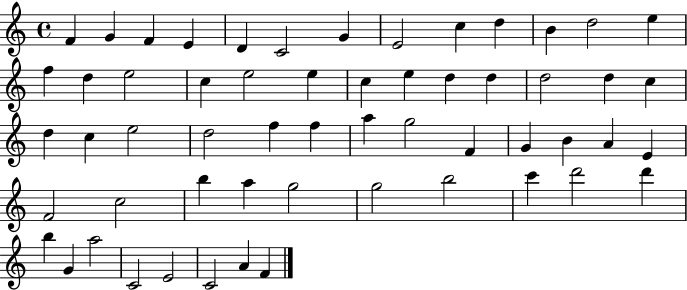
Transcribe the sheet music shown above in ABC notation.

X:1
T:
M:C
L:1/8
K:C
F2 G2 F2 E2 | D2 C4 G2 | E4 c2 d2 | B2 d4 e2 |
f2 d2 e4 | c2 e4 e2 | c2 e2 d2 d2 | d4 d2 c2 |
d2 c2 e4 | d4 f2 f2 | a2 g4 F2 | G2 B2 A2 E2 |
F4 c4 | b2 a2 g4 | g4 b4 | c'2 d'4 d'2 |
b2 G2 a4 | C4 E4 | C4 A2 F2 |]